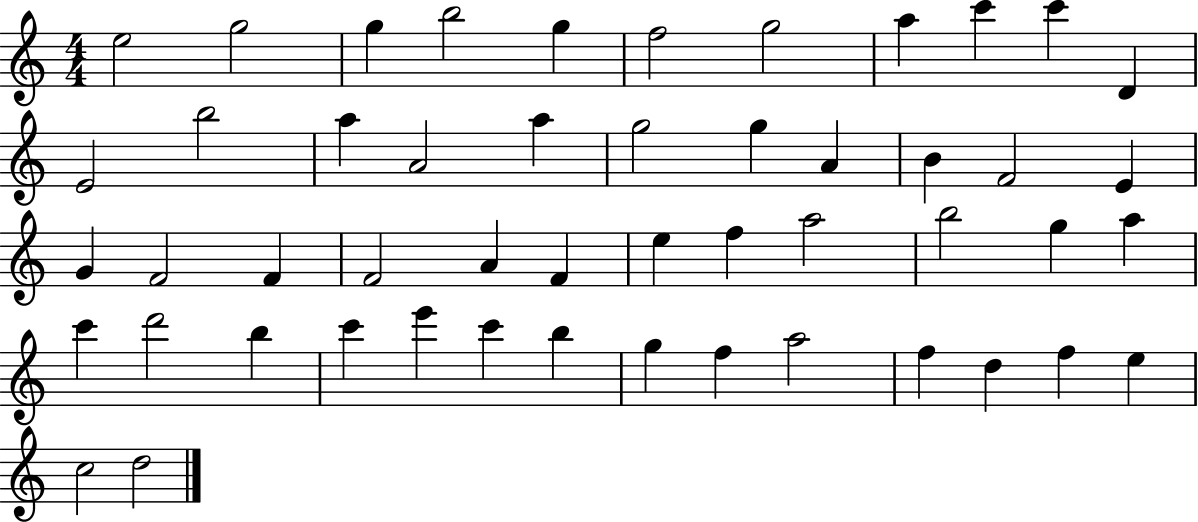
X:1
T:
M:4/4
L:1/8
K:C
e4 g4 | g2 b4 g2 | f4 g4 | a2 c'2 c'2 D2 |
E4 b4 | a2 A4 a2 | g4 g2 A2 | B2 F4 E2 |
G2 F4 F2 | F4 A2 F2 | e2 f2 a4 | b4 g2 a2 |
c'2 d'4 b2 | c'2 e'2 c'2 b2 | g2 f2 a4 | f2 d2 f2 e2 |
c4 d4 |]